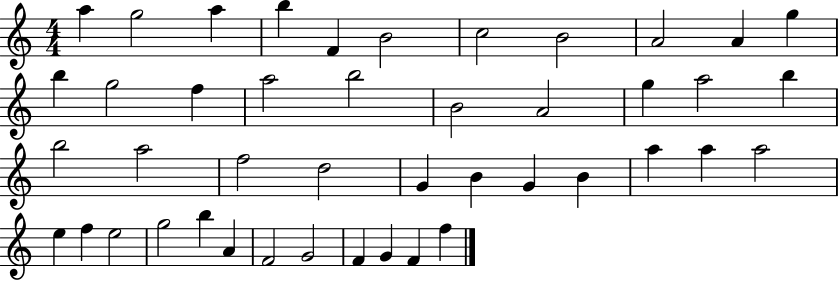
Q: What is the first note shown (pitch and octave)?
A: A5